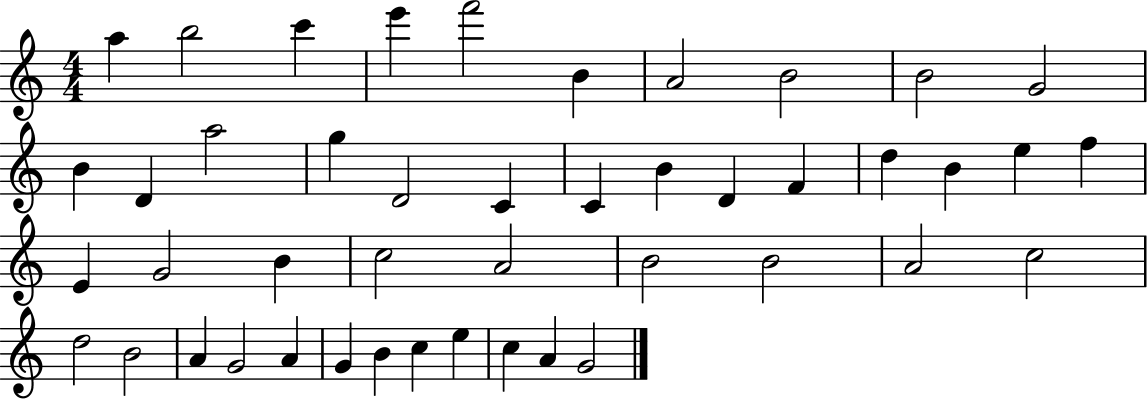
X:1
T:
M:4/4
L:1/8
K:C
a2 b4 c'2 | e'2 f'4 B2 | A4 B4 | B4 G4 |
B2 D2 a4 | g2 D4 C2 | C2 B2 D2 F2 | d2 B2 e2 f2 |
E2 G4 B2 | c4 A4 | B4 B4 | A4 c4 |
d4 B4 | A2 G4 A2 | G2 B2 c2 e2 | c2 A2 G4 |]